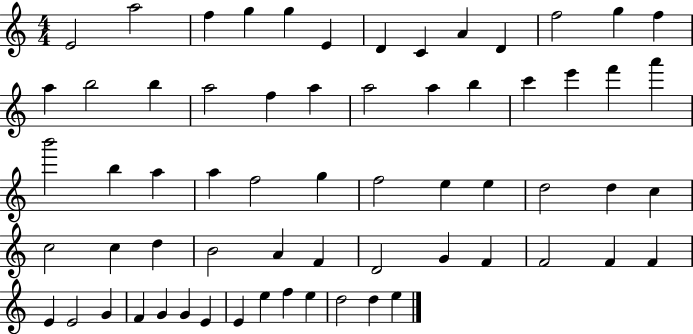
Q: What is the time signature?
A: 4/4